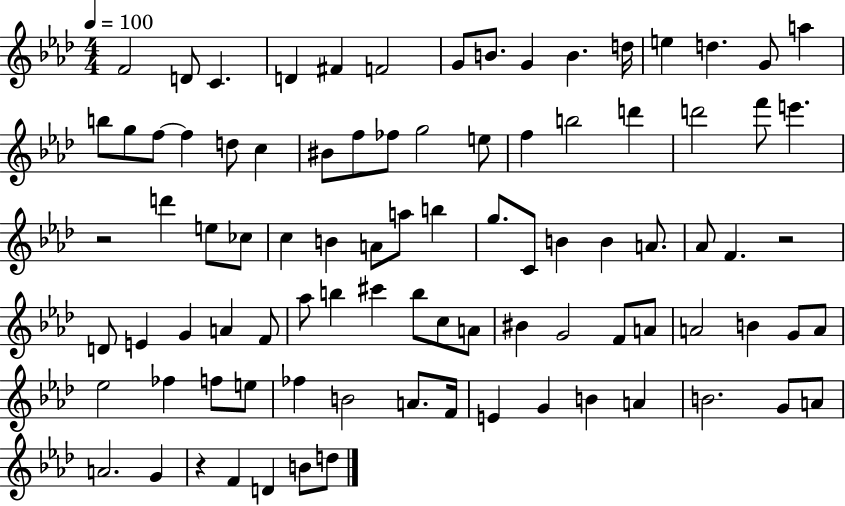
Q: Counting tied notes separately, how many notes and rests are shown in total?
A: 90